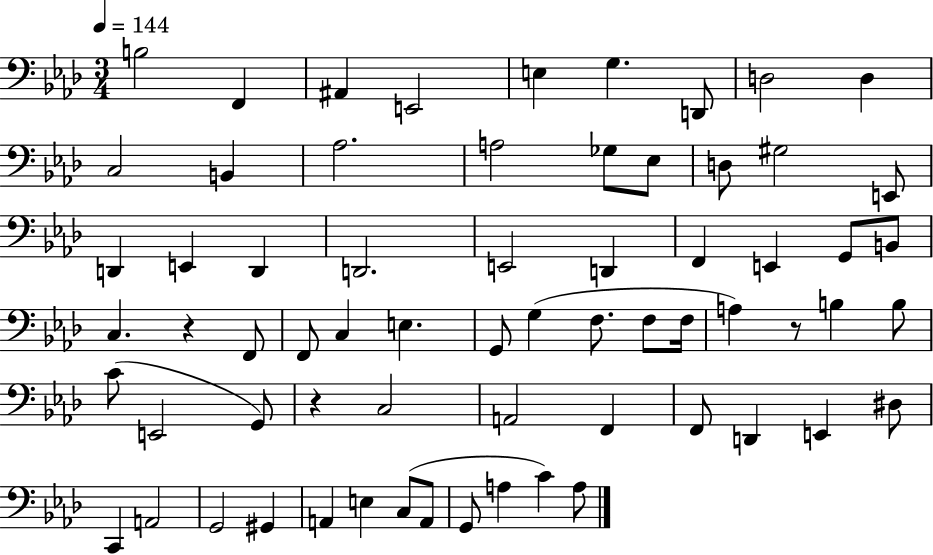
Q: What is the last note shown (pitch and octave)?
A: A3